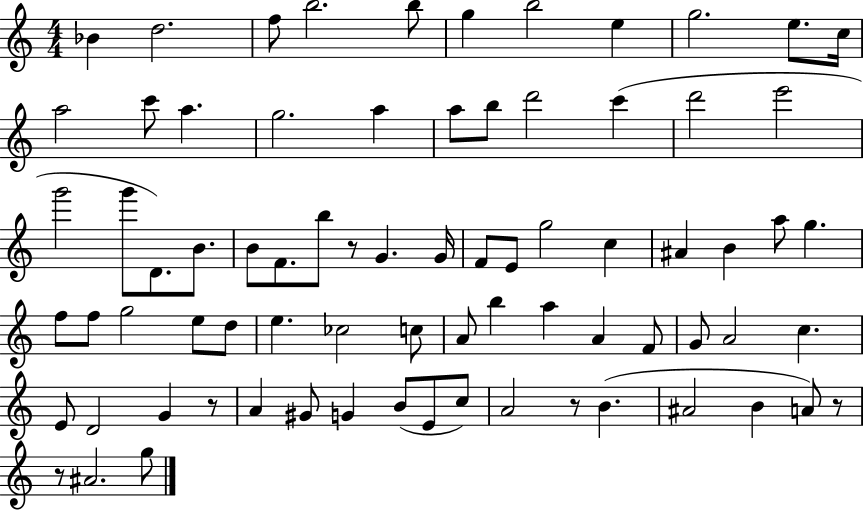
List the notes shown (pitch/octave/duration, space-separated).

Bb4/q D5/h. F5/e B5/h. B5/e G5/q B5/h E5/q G5/h. E5/e. C5/s A5/h C6/e A5/q. G5/h. A5/q A5/e B5/e D6/h C6/q D6/h E6/h G6/h G6/e D4/e. B4/e. B4/e F4/e. B5/e R/e G4/q. G4/s F4/e E4/e G5/h C5/q A#4/q B4/q A5/e G5/q. F5/e F5/e G5/h E5/e D5/e E5/q. Cb5/h C5/e A4/e B5/q A5/q A4/q F4/e G4/e A4/h C5/q. E4/e D4/h G4/q R/e A4/q G#4/e G4/q B4/e E4/e C5/e A4/h R/e B4/q. A#4/h B4/q A4/e R/e R/e A#4/h. G5/e